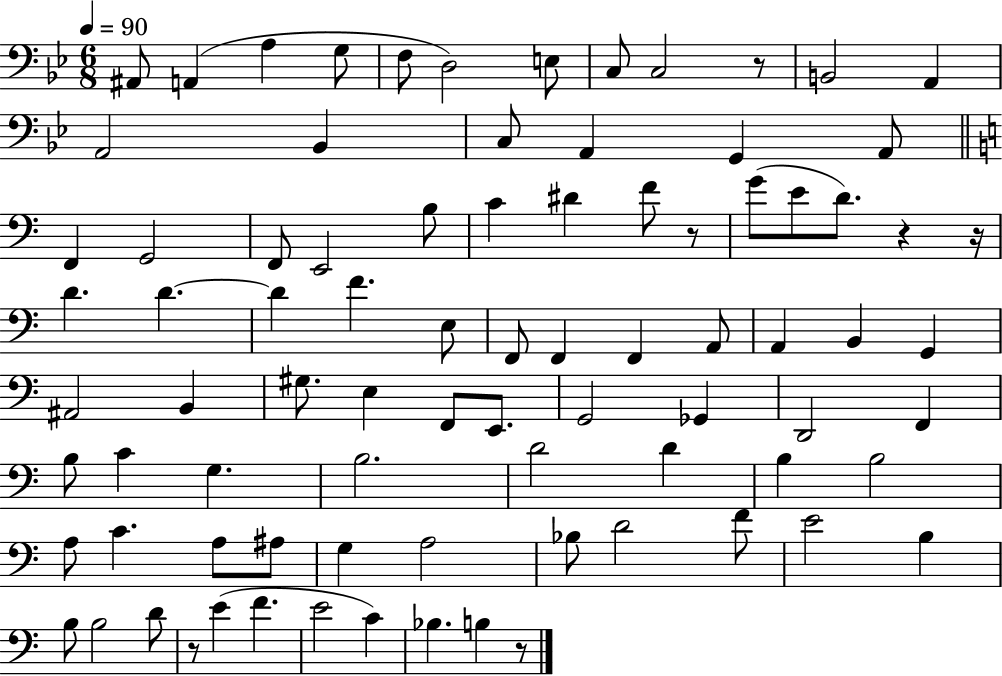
A#2/e A2/q A3/q G3/e F3/e D3/h E3/e C3/e C3/h R/e B2/h A2/q A2/h Bb2/q C3/e A2/q G2/q A2/e F2/q G2/h F2/e E2/h B3/e C4/q D#4/q F4/e R/e G4/e E4/e D4/e. R/q R/s D4/q. D4/q. D4/q F4/q. E3/e F2/e F2/q F2/q A2/e A2/q B2/q G2/q A#2/h B2/q G#3/e. E3/q F2/e E2/e. G2/h Gb2/q D2/h F2/q B3/e C4/q G3/q. B3/h. D4/h D4/q B3/q B3/h A3/e C4/q. A3/e A#3/e G3/q A3/h Bb3/e D4/h F4/e E4/h B3/q B3/e B3/h D4/e R/e E4/q F4/q. E4/h C4/q Bb3/q. B3/q R/e